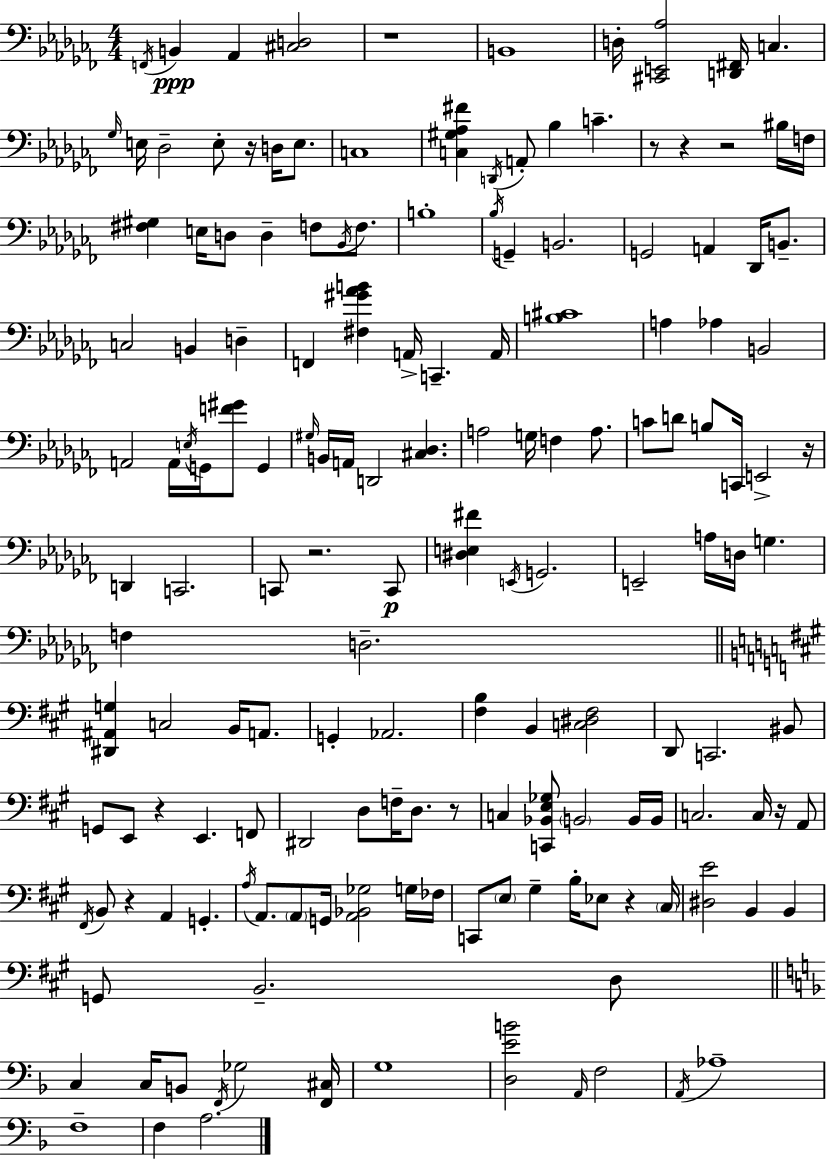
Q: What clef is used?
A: bass